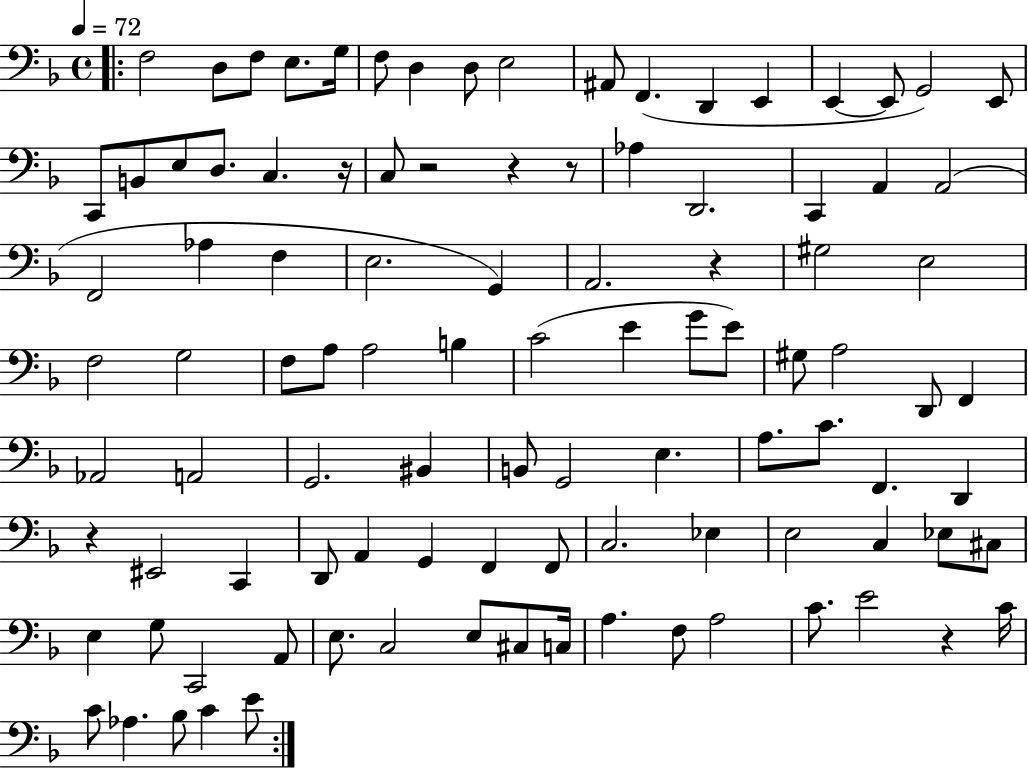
{
  \clef bass
  \time 4/4
  \defaultTimeSignature
  \key f \major
  \tempo 4 = 72
  \repeat volta 2 { \bar ".|:" f2 d8 f8 e8. g16 | f8 d4 d8 e2 | ais,8 f,4.( d,4 e,4 | e,4~ e,8 g,2) e,8 | \break c,8 b,8 e8 d8. c4. r16 | c8 r2 r4 r8 | aes4 d,2. | c,4 a,4 a,2( | \break f,2 aes4 f4 | e2. g,4) | a,2. r4 | gis2 e2 | \break f2 g2 | f8 a8 a2 b4 | c'2( e'4 g'8 e'8) | gis8 a2 d,8 f,4 | \break aes,2 a,2 | g,2. bis,4 | b,8 g,2 e4. | a8. c'8. f,4. d,4 | \break r4 eis,2 c,4 | d,8 a,4 g,4 f,4 f,8 | c2. ees4 | e2 c4 ees8 cis8 | \break e4 g8 c,2 a,8 | e8. c2 e8 cis8 c16 | a4. f8 a2 | c'8. e'2 r4 c'16 | \break c'8 aes4. bes8 c'4 e'8 | }
}